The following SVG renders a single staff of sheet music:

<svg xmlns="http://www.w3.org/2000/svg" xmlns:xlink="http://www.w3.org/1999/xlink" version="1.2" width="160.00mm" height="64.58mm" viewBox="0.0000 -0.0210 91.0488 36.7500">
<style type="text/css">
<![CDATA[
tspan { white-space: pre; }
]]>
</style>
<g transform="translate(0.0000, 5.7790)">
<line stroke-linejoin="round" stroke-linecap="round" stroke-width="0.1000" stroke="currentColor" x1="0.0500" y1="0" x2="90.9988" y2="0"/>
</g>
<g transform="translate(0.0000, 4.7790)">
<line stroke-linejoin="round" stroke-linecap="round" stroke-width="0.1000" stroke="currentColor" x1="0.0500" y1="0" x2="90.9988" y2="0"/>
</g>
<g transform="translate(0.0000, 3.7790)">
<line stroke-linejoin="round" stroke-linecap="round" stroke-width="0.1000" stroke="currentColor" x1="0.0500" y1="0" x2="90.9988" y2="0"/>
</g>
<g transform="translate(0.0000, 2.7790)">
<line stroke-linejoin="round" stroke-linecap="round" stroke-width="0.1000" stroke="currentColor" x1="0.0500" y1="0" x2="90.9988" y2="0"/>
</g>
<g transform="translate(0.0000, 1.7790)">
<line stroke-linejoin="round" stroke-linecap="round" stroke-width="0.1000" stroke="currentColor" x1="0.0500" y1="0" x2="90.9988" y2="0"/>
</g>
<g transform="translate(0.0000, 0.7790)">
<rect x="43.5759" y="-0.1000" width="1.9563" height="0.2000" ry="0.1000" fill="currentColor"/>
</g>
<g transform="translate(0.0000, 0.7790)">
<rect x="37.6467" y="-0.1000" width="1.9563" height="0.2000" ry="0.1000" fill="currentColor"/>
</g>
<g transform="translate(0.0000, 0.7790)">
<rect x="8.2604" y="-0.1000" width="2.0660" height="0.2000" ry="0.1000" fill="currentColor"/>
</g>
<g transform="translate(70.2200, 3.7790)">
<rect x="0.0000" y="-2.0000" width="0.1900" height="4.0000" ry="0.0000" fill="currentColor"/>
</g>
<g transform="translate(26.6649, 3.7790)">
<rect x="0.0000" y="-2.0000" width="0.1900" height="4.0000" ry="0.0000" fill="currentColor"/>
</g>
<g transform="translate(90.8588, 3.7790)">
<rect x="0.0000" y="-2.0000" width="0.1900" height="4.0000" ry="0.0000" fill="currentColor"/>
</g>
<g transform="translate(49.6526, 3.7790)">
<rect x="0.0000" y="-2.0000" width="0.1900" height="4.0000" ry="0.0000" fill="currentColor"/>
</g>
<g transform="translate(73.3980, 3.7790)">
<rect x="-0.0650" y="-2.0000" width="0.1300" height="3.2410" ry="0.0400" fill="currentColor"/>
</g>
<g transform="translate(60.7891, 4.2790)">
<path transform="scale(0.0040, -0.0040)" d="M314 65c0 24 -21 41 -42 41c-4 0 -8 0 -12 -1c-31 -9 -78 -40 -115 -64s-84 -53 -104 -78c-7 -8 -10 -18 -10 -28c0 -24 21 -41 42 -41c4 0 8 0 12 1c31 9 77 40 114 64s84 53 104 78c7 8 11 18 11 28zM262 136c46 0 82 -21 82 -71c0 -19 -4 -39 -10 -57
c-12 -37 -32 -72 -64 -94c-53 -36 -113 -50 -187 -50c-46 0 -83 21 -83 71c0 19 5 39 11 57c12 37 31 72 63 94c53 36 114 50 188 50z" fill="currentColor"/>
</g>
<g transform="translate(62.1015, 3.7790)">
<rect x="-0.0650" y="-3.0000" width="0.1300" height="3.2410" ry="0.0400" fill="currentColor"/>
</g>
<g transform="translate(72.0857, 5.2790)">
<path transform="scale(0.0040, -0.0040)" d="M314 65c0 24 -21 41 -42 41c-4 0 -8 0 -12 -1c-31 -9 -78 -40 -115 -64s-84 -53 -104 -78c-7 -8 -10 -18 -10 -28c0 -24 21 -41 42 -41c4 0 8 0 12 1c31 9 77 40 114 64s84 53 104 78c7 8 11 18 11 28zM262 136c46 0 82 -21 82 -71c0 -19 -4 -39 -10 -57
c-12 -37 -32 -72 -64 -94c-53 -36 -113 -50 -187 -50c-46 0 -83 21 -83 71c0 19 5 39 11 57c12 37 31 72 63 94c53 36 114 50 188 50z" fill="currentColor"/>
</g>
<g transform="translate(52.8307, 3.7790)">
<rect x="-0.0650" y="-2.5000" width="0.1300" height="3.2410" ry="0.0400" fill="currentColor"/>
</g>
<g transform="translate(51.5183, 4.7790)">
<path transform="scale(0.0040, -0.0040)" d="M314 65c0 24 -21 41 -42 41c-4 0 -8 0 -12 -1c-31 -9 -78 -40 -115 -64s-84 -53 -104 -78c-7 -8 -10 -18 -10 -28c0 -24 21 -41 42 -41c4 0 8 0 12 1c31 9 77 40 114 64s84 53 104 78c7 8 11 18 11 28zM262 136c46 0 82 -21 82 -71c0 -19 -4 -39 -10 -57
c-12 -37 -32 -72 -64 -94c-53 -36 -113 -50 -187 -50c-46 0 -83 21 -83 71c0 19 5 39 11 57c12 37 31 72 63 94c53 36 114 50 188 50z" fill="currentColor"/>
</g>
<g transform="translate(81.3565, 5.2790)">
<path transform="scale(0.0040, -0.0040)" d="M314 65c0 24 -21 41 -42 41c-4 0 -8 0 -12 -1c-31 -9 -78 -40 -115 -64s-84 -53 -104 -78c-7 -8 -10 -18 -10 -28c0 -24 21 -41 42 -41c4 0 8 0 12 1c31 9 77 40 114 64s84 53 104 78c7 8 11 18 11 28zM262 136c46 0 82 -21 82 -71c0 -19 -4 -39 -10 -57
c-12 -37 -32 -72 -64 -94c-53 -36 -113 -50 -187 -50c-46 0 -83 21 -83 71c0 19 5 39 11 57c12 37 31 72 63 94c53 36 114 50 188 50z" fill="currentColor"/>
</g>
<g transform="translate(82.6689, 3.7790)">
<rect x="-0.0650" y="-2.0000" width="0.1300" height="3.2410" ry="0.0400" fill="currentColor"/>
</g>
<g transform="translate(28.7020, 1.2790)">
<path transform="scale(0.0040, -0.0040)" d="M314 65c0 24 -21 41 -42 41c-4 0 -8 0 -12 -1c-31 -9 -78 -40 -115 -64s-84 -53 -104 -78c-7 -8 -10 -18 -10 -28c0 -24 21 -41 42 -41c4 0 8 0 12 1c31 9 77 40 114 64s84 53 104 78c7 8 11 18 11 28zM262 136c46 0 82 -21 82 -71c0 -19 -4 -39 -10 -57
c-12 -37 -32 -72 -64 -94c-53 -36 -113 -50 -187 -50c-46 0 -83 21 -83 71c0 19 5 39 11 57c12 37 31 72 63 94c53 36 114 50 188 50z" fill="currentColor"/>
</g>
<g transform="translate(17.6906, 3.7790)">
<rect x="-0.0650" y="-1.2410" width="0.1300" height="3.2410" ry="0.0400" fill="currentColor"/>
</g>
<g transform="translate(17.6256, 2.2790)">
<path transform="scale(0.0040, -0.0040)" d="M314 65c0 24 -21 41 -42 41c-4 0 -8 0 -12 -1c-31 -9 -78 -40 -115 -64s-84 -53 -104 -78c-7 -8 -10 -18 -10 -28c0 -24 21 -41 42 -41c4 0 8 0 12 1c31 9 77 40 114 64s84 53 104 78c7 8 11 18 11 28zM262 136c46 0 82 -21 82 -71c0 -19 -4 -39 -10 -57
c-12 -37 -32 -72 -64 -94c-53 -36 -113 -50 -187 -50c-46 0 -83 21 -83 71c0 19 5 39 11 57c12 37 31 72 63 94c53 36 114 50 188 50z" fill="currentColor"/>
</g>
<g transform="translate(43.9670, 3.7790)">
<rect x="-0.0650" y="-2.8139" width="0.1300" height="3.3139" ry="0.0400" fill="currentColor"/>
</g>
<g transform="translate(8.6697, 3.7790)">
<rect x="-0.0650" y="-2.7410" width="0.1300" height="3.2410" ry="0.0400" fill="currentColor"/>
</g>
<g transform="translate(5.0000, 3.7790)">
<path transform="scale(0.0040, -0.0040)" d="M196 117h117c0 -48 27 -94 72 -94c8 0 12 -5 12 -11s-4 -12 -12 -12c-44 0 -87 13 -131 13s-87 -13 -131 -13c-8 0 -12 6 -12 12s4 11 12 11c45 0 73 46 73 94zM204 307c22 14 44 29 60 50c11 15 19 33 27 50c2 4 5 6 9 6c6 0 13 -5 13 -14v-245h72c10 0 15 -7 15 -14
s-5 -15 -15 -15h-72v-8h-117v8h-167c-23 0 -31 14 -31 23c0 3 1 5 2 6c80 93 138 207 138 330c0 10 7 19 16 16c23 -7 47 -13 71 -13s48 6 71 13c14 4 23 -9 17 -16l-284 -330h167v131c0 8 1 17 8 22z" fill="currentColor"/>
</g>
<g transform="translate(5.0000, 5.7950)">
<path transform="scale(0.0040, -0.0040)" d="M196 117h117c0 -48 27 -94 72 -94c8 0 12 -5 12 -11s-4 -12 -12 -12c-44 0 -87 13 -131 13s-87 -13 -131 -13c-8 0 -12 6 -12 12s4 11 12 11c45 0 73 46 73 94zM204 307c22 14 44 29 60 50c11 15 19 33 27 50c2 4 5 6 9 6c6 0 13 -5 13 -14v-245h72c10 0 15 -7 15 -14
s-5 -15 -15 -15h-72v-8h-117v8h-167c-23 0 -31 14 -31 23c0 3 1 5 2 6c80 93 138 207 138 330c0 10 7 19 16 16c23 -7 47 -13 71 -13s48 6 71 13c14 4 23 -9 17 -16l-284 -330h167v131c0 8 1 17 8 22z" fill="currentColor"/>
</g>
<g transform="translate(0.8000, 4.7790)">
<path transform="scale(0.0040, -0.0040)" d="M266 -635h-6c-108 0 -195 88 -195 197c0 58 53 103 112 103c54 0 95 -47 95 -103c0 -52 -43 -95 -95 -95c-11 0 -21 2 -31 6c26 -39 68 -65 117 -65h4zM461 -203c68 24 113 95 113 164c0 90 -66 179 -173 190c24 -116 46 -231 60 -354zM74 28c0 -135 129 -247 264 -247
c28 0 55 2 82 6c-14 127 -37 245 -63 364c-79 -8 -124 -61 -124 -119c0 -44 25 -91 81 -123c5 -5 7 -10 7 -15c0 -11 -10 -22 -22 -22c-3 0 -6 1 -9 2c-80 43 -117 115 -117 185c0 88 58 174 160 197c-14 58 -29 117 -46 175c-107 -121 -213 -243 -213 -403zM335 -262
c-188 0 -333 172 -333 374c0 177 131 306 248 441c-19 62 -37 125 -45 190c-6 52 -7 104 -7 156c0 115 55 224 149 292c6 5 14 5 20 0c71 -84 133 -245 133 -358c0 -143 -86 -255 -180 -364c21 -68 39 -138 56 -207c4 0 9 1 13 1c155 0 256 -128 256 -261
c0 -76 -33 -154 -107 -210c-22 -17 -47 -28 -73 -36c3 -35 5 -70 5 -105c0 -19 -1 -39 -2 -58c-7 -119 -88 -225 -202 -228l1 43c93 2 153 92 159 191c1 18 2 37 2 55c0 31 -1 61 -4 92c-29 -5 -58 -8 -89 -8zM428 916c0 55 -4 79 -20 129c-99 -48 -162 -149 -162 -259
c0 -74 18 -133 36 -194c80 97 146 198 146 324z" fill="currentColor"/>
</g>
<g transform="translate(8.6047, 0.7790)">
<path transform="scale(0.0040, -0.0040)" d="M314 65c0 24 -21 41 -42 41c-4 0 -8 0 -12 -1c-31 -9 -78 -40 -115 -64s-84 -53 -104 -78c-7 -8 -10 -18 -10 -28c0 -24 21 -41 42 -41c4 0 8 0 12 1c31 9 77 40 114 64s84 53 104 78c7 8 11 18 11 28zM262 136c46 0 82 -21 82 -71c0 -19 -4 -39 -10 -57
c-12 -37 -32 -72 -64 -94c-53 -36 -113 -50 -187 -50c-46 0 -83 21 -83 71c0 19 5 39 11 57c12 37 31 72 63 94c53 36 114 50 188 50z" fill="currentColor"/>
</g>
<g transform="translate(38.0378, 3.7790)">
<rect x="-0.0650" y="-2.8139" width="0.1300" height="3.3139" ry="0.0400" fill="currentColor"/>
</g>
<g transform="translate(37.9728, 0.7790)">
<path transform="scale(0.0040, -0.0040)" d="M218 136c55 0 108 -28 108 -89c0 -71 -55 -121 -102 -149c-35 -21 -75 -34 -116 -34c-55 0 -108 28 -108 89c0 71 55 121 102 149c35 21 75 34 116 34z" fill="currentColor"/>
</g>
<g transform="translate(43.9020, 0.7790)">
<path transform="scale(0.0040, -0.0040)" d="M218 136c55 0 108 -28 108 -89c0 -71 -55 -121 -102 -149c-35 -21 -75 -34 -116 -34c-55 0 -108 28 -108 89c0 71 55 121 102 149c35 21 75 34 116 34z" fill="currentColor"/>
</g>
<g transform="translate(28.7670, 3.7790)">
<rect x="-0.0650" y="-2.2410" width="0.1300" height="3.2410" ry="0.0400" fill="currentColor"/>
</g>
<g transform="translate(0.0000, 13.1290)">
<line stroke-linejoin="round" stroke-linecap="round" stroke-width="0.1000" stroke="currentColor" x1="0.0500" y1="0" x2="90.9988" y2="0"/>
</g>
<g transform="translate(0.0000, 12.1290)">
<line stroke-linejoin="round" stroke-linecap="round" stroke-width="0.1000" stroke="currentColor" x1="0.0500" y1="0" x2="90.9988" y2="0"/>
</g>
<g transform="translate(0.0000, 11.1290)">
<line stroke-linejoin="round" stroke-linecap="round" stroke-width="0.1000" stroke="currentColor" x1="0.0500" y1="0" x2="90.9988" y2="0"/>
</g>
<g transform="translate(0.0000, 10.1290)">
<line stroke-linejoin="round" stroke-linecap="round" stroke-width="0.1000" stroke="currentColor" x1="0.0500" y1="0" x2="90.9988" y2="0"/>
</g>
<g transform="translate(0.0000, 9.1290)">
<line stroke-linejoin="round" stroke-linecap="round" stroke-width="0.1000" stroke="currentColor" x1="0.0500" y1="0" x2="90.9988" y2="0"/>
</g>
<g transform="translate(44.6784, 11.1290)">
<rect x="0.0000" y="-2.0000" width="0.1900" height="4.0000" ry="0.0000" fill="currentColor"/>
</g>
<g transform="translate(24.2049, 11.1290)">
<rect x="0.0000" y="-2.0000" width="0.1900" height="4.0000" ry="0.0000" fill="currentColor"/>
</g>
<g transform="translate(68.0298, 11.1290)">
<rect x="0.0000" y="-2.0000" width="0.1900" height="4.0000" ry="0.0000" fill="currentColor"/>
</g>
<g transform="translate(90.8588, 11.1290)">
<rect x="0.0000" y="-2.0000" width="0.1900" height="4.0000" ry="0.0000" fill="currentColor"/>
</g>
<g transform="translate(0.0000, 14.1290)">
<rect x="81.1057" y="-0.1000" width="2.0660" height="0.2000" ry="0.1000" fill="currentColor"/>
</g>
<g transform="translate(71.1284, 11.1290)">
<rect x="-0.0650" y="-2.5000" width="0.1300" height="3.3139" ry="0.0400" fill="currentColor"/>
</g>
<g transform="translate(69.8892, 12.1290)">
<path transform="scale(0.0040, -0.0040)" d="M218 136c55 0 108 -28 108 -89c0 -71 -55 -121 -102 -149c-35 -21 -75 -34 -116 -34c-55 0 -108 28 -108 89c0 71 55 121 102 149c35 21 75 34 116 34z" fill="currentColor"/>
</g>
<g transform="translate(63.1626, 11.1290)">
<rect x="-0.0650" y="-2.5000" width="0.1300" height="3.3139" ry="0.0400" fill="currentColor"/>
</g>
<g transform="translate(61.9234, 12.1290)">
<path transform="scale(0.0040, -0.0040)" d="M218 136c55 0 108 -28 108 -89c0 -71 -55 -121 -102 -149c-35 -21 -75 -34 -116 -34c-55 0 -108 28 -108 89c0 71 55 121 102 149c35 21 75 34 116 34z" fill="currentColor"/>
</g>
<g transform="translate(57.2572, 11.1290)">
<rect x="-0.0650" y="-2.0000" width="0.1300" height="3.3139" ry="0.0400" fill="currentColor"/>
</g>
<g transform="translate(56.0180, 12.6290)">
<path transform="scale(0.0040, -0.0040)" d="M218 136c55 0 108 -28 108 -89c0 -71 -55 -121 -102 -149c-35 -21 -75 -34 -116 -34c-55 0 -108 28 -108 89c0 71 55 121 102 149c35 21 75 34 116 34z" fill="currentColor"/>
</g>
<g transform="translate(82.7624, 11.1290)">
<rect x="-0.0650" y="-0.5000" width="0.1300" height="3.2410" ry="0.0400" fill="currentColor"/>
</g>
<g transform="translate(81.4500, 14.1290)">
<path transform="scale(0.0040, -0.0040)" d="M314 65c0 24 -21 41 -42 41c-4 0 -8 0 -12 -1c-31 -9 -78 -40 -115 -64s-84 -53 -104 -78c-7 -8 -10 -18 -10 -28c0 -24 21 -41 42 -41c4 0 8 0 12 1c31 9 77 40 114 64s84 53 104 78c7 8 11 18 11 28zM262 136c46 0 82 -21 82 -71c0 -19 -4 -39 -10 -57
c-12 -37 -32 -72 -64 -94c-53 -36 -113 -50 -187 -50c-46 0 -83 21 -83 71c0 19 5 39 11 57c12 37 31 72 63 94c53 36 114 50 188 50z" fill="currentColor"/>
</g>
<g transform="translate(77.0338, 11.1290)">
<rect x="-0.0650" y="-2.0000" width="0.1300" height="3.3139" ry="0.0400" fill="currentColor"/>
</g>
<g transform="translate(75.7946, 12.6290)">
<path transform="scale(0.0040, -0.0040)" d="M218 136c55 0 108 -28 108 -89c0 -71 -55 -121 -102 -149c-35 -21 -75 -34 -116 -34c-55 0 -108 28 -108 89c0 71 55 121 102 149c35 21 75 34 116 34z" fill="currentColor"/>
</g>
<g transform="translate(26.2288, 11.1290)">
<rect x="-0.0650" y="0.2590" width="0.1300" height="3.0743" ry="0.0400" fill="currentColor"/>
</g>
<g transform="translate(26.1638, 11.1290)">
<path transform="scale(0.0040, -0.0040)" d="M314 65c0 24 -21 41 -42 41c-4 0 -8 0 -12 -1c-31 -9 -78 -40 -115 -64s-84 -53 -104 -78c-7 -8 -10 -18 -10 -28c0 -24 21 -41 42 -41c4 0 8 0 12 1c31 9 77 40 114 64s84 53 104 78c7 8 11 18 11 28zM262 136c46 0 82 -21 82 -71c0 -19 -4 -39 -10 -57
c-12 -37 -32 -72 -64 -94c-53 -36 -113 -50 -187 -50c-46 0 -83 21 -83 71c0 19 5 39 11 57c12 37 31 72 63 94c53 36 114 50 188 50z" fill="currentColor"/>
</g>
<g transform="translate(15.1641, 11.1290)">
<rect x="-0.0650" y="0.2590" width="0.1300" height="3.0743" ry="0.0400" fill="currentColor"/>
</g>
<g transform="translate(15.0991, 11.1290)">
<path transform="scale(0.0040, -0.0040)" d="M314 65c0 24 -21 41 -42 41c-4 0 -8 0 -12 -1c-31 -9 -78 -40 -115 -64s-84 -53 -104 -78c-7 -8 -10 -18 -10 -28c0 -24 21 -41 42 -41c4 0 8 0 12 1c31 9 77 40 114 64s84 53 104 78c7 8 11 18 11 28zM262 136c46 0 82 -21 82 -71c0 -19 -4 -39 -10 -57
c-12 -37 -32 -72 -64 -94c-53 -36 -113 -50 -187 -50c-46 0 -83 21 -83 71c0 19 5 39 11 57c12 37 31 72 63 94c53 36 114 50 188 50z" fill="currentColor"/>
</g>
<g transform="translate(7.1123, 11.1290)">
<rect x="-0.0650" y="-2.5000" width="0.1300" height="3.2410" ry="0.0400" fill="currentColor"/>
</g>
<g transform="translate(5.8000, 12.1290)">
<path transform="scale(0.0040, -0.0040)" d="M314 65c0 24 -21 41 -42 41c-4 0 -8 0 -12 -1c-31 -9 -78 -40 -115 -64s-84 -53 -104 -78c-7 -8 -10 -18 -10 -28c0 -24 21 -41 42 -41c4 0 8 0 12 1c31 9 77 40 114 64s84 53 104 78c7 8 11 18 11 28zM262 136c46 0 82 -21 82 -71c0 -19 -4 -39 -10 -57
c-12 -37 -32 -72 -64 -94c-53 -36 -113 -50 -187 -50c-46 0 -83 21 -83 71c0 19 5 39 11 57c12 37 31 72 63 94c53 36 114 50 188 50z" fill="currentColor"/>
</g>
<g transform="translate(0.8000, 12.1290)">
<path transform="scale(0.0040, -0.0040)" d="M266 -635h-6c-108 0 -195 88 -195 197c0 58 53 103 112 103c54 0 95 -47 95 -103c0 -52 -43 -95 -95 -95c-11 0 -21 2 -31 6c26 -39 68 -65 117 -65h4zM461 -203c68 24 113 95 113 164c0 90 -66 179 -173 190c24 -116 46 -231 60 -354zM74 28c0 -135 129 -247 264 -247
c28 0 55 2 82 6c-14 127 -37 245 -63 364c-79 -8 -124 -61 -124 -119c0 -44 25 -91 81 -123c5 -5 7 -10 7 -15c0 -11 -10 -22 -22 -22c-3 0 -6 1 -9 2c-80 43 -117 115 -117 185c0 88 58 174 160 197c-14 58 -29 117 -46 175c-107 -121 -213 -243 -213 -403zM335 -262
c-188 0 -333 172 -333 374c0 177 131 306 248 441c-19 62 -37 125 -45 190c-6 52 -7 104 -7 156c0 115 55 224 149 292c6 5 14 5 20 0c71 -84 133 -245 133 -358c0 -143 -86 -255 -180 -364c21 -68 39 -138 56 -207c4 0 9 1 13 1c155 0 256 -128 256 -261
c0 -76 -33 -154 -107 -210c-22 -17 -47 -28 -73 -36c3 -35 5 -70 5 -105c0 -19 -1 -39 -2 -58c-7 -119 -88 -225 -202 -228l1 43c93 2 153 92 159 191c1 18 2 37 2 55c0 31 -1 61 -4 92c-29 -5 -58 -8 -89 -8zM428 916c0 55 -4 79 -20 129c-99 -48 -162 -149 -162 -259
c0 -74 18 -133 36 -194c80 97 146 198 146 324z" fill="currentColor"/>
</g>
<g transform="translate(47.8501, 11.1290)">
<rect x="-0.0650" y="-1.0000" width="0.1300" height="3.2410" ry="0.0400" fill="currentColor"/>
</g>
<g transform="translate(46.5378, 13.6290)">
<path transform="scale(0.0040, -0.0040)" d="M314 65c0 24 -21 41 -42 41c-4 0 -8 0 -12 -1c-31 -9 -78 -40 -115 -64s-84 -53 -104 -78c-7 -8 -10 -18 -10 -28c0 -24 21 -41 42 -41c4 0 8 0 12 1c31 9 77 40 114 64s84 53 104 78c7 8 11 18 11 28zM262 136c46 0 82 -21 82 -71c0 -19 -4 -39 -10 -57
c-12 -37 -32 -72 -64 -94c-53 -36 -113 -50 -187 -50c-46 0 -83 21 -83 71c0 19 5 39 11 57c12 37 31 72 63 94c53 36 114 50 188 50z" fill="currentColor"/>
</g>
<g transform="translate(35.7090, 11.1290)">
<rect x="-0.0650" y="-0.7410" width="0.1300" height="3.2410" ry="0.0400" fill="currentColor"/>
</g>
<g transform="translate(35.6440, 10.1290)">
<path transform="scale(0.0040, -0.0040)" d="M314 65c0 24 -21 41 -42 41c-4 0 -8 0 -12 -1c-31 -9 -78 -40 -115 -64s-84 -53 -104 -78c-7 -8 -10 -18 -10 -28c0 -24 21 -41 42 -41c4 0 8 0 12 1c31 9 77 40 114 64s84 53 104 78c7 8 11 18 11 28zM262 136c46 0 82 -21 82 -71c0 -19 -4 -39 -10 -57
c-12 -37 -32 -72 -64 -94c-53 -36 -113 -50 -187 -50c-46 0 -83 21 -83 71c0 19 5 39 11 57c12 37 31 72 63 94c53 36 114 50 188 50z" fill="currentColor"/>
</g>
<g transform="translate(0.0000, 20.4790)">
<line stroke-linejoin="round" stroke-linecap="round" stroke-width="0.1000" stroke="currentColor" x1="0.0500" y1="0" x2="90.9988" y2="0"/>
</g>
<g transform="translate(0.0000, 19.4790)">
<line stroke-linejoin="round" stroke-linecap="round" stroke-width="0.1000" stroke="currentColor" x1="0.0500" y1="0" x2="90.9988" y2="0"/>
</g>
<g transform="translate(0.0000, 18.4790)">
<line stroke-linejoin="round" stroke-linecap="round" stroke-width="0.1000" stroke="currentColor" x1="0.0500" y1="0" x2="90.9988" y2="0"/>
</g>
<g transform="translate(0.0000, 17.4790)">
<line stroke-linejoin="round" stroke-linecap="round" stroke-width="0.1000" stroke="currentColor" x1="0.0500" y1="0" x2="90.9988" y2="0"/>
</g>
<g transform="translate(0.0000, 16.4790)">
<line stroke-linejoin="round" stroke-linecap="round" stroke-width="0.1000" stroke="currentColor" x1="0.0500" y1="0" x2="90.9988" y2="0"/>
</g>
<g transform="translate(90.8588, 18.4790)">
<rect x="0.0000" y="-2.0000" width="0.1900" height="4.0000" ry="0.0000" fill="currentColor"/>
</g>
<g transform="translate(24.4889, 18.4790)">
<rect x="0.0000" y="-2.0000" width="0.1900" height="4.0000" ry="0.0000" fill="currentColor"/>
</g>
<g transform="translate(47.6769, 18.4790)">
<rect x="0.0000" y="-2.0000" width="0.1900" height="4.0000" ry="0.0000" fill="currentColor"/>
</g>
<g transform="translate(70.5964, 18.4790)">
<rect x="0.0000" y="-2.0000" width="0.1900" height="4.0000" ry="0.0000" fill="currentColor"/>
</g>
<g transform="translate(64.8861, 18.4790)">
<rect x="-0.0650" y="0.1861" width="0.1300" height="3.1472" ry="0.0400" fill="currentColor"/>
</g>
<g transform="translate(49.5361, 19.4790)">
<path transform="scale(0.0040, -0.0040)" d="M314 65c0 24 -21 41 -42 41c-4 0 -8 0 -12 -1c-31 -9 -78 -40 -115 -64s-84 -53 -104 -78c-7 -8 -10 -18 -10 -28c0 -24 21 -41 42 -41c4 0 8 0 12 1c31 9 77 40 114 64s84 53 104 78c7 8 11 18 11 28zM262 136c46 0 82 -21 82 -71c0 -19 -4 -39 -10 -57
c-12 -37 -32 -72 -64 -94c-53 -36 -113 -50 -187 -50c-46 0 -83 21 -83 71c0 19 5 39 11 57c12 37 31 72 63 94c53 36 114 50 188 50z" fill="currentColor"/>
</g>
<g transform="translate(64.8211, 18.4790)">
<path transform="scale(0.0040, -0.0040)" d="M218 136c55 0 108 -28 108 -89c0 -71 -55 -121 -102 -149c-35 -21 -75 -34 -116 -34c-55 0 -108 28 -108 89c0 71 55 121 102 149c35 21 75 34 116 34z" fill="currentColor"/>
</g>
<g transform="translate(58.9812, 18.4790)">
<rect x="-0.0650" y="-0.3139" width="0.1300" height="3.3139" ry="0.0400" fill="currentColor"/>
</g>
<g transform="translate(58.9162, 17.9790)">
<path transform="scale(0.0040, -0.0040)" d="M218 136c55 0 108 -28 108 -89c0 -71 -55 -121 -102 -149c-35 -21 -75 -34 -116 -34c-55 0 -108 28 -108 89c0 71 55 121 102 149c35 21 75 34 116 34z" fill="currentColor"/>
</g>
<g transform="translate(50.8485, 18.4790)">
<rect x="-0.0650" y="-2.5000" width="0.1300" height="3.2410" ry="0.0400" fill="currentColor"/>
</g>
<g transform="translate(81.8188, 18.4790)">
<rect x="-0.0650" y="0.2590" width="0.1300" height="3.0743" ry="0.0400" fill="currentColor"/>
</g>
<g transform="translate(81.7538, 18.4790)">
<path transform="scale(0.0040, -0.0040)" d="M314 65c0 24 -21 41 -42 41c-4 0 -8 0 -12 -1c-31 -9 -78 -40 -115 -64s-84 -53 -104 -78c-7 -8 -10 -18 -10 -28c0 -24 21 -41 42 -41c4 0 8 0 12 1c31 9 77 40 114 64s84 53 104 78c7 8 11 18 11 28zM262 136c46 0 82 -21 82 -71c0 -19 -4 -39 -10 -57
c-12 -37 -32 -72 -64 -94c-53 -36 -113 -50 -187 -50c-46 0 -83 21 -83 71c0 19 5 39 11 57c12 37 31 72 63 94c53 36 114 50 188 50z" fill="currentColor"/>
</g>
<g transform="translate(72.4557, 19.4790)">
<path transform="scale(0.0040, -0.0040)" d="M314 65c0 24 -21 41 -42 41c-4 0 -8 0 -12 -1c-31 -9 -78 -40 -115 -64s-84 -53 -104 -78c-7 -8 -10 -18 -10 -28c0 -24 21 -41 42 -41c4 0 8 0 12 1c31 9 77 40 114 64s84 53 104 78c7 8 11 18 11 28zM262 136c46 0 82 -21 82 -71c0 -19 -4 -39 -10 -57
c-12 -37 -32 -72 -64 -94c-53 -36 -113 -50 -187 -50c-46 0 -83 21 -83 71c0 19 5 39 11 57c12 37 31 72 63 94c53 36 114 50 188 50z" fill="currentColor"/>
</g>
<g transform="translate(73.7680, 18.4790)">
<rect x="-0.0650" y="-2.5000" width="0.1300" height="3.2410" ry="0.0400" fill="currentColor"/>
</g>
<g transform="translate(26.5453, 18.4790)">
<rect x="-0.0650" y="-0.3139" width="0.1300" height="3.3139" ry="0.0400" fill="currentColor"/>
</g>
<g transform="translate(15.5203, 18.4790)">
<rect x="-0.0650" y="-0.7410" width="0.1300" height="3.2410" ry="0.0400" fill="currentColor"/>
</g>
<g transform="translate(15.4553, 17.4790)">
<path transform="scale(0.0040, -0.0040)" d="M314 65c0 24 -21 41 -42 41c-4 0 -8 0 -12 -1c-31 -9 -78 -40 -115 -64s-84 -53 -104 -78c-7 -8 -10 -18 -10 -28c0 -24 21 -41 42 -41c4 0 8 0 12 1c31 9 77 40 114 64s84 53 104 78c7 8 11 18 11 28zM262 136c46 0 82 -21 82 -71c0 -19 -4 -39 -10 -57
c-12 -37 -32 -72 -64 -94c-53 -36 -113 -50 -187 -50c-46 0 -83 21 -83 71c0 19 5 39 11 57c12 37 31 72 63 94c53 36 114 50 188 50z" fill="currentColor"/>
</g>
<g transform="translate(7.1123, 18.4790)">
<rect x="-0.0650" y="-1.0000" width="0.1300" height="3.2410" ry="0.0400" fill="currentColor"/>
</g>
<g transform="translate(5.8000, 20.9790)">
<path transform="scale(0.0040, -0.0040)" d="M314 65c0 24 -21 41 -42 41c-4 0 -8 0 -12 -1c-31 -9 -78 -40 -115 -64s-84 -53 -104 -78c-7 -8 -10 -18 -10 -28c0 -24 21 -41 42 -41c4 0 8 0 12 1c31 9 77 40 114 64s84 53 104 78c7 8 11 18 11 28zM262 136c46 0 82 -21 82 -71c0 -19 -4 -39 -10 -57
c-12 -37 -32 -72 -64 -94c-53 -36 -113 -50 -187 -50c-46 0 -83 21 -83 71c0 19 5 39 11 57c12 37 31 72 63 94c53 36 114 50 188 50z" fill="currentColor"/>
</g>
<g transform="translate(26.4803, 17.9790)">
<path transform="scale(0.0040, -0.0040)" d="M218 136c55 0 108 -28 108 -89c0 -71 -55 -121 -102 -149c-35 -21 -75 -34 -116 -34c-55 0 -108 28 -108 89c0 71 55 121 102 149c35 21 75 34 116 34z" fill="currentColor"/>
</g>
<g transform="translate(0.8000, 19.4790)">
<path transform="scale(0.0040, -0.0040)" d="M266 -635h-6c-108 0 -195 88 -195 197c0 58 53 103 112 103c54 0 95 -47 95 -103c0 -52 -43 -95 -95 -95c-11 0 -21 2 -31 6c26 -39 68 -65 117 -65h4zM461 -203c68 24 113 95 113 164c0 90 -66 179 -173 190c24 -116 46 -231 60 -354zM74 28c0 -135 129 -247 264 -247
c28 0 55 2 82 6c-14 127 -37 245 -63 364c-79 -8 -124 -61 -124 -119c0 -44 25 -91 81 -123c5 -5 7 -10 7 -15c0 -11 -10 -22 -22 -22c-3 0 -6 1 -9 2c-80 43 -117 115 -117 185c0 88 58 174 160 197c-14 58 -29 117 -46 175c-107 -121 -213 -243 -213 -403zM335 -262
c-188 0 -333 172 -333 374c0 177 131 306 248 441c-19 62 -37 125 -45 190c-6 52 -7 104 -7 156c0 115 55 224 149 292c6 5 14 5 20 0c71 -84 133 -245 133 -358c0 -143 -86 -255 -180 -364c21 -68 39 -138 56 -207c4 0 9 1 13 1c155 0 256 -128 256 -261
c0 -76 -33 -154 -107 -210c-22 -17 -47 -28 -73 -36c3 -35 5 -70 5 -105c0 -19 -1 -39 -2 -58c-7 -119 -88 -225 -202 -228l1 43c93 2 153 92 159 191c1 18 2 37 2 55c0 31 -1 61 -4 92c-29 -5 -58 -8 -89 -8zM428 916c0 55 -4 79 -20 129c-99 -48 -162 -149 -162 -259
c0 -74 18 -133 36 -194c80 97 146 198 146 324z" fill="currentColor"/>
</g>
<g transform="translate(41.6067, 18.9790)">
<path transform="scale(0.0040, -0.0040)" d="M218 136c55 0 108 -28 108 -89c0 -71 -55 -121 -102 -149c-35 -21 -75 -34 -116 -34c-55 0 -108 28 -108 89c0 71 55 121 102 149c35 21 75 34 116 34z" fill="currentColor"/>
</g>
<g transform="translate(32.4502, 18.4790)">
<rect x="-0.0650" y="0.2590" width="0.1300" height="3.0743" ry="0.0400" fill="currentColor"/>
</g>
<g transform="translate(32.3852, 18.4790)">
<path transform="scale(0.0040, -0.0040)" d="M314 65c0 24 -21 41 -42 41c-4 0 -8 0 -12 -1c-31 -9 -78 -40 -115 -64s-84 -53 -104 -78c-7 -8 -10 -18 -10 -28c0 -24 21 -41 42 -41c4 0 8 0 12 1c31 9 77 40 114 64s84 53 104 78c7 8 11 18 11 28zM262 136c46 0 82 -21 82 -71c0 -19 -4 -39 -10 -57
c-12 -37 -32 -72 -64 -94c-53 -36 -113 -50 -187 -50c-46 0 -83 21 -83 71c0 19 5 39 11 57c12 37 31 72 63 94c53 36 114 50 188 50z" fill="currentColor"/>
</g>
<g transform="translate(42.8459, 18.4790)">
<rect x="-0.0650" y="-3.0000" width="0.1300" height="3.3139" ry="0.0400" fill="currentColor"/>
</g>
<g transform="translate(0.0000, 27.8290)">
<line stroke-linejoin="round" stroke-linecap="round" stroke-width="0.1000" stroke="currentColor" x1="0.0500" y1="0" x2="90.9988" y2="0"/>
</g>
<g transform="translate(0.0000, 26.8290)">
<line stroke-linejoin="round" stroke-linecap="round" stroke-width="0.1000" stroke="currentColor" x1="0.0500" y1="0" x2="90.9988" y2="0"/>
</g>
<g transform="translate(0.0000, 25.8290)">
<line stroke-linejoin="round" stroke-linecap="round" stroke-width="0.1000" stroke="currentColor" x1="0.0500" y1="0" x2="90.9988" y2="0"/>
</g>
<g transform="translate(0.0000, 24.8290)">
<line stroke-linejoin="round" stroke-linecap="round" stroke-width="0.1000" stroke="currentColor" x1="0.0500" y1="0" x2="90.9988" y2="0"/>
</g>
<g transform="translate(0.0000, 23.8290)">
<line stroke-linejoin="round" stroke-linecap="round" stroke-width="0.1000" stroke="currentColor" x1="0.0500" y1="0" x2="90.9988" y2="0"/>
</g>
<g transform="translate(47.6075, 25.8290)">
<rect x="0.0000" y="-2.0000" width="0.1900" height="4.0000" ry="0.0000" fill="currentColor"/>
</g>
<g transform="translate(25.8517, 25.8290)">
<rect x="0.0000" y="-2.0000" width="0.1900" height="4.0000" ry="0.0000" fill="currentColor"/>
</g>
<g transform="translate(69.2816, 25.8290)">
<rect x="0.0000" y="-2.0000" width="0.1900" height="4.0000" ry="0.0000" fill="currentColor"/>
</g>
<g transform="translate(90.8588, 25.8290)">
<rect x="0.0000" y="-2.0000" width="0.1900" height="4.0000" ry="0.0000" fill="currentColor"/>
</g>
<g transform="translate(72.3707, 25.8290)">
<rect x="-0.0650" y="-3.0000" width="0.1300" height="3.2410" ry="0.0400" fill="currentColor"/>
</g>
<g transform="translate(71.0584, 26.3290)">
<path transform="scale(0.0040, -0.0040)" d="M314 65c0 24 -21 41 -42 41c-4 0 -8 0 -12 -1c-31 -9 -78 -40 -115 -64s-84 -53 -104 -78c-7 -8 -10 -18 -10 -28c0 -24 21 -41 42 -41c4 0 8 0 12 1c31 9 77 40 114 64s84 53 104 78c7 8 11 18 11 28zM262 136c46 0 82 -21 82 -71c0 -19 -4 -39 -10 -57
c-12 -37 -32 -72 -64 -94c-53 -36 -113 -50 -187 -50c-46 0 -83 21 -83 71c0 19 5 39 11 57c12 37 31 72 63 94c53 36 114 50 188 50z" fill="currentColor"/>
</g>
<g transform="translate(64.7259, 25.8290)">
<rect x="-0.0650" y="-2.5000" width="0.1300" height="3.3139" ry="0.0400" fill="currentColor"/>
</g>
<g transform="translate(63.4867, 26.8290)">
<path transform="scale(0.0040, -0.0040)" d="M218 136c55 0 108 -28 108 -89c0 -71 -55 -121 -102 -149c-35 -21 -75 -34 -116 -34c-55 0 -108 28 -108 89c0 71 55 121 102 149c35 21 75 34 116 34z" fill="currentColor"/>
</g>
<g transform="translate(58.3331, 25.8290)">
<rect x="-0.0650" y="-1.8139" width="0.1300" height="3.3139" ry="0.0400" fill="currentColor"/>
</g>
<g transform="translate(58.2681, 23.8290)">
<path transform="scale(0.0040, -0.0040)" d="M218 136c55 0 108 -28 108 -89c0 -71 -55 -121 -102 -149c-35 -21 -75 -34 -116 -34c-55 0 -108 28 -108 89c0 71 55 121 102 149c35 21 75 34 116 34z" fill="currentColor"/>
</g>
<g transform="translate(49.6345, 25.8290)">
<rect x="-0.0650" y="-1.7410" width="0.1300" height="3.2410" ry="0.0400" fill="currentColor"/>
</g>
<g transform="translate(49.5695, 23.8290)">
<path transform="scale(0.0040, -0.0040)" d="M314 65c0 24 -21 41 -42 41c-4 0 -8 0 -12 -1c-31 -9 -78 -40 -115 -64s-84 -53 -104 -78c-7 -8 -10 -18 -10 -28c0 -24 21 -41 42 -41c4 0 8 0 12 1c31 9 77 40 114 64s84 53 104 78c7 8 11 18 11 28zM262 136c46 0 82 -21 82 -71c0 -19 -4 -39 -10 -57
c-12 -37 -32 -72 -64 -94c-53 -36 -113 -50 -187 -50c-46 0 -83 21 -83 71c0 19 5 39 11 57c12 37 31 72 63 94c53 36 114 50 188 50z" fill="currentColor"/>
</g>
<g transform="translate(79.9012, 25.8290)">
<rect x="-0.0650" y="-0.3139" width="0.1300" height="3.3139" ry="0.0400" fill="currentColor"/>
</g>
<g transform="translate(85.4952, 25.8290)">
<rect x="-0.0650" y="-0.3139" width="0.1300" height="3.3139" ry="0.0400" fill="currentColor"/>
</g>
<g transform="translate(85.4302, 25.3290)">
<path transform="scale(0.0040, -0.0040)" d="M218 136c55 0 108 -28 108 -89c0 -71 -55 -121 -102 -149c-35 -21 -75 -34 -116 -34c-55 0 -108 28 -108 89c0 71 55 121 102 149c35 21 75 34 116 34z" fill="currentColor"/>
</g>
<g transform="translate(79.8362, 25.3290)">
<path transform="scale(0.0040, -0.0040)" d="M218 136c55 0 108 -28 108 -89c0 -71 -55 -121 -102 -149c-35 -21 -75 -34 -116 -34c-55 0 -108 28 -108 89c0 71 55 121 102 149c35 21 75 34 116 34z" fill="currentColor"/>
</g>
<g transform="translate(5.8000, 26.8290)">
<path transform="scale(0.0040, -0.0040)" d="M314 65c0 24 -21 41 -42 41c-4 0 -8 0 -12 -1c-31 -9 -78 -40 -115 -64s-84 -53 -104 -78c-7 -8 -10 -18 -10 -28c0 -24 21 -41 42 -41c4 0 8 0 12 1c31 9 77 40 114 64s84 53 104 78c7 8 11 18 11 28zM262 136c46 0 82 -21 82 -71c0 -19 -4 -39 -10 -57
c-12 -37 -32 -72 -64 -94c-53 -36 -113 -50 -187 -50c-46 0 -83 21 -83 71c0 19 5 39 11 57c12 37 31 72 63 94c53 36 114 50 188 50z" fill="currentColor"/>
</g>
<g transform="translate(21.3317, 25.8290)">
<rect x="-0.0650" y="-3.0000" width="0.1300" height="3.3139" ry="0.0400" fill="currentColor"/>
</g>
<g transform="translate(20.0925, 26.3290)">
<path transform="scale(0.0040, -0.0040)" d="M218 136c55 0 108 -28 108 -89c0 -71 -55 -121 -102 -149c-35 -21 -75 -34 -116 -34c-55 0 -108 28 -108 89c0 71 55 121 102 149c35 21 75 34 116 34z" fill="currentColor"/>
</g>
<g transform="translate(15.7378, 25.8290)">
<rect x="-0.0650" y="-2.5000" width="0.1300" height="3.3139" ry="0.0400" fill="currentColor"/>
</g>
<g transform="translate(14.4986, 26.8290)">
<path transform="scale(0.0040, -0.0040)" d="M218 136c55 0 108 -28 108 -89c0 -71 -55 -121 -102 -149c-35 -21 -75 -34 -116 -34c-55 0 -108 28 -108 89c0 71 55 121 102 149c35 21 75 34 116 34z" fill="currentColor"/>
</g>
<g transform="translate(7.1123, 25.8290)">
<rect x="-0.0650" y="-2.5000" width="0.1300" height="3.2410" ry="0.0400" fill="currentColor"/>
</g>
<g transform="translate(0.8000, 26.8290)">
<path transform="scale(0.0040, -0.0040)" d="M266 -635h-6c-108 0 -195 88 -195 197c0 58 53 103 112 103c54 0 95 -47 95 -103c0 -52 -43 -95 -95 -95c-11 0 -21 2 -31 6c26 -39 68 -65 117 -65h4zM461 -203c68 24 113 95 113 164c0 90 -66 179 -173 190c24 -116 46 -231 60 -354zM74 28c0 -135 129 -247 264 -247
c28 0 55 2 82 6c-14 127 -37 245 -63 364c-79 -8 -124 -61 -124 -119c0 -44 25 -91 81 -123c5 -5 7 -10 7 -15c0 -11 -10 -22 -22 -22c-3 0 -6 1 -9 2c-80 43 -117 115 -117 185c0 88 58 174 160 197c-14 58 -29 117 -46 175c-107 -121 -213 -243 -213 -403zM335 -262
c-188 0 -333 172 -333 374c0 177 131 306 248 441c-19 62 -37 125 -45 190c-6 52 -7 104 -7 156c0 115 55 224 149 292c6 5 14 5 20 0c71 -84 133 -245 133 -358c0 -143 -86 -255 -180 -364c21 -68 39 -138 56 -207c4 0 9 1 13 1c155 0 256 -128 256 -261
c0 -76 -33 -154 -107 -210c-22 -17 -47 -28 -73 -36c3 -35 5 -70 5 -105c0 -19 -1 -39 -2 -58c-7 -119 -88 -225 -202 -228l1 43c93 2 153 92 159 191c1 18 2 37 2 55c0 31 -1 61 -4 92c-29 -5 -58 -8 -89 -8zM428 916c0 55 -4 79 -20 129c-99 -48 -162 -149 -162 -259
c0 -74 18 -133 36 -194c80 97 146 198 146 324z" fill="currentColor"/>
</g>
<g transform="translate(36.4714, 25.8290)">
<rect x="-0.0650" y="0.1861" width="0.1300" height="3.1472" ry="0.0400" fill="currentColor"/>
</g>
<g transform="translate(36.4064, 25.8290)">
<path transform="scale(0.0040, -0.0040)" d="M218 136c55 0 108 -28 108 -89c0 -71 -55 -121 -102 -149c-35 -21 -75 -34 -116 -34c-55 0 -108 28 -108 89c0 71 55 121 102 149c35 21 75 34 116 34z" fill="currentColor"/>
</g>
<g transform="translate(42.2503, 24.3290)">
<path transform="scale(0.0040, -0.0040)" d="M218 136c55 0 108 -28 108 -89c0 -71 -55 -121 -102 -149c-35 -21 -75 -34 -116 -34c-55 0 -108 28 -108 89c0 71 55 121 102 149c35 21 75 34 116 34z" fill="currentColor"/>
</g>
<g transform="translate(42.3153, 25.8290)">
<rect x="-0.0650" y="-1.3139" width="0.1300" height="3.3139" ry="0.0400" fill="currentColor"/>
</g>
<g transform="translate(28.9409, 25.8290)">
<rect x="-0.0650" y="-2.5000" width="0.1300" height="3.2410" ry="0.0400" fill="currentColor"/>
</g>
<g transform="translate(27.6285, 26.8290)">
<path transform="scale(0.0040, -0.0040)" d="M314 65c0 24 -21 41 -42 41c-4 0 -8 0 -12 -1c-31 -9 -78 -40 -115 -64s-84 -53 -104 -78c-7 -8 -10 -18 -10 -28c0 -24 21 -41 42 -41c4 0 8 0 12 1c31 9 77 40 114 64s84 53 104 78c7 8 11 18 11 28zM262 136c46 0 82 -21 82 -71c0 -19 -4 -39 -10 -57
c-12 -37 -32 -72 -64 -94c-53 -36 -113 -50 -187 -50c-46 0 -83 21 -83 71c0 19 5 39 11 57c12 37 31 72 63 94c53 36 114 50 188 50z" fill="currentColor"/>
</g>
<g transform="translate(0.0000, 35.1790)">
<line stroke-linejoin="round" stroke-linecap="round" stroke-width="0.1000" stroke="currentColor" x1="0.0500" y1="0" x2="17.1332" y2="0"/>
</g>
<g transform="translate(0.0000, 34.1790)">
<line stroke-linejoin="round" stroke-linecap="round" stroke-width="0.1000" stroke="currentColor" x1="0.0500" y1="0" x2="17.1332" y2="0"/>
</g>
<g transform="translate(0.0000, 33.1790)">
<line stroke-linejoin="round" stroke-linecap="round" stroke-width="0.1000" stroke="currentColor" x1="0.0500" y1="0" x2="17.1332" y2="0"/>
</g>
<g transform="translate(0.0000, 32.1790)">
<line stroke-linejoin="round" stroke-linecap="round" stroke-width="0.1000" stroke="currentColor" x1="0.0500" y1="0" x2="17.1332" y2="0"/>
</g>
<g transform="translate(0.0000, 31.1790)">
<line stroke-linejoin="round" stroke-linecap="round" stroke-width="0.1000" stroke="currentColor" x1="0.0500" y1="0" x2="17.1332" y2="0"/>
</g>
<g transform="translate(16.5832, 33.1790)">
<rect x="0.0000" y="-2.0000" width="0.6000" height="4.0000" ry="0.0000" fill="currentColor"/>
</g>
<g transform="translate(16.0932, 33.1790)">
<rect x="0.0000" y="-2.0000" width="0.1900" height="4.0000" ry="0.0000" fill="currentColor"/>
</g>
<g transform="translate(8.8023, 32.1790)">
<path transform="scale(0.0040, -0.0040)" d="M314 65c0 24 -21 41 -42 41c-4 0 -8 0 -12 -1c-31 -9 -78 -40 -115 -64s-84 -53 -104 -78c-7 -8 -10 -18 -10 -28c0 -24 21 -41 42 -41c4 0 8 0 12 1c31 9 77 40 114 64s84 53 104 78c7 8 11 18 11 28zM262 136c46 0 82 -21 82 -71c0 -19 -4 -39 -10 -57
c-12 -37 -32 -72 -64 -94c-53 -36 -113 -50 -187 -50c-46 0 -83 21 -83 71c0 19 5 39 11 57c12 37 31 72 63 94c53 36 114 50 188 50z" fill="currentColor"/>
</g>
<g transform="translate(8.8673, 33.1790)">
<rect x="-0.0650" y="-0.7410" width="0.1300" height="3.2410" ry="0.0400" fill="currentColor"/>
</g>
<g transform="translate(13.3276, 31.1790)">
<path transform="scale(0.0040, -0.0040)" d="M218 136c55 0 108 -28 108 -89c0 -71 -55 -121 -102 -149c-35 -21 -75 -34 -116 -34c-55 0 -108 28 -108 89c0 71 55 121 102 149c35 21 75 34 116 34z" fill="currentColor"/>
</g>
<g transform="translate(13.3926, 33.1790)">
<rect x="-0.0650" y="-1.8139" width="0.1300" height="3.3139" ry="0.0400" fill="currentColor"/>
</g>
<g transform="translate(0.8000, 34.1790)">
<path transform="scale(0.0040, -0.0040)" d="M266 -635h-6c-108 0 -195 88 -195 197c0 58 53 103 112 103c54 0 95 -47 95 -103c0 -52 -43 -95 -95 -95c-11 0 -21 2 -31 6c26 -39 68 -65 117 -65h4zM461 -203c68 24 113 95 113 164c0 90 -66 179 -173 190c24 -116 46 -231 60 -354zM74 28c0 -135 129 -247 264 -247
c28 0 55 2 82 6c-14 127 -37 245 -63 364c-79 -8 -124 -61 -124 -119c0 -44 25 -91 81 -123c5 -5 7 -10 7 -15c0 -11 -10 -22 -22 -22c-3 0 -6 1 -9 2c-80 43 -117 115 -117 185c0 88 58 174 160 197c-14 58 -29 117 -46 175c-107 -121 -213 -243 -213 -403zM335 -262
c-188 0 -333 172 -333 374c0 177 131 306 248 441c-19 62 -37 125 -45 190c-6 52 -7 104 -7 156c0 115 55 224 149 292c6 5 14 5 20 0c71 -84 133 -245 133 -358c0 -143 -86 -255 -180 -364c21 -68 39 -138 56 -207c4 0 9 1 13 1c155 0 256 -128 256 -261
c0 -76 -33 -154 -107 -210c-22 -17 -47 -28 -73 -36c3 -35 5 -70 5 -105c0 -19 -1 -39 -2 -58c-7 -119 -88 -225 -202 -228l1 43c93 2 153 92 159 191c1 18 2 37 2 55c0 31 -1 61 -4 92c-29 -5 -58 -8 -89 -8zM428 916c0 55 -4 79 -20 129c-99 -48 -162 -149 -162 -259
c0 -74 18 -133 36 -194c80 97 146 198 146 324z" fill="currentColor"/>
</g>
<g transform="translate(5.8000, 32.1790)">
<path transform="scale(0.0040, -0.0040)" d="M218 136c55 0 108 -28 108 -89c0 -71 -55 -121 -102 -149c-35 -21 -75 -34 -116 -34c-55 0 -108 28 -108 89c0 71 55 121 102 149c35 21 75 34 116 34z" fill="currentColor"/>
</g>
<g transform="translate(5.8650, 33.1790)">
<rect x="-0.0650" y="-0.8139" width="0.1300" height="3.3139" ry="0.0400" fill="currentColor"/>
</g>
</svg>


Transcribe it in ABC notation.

X:1
T:
M:4/4
L:1/8
K:C
a4 e4 | g4 a2 a2 | G4 A4 | F4 F4 |
G4 B4 | B4 d4 | D4 F2 G2 | G2 F2 C4 |
D4 d4 | c2 B4 A2 | G4 c2 B2 | G4 B4 |
G4 G2 A2 | G4 B2 e2 | f4 f2 G2 | A4 c2 c2 |
d2 d4 f2 |]